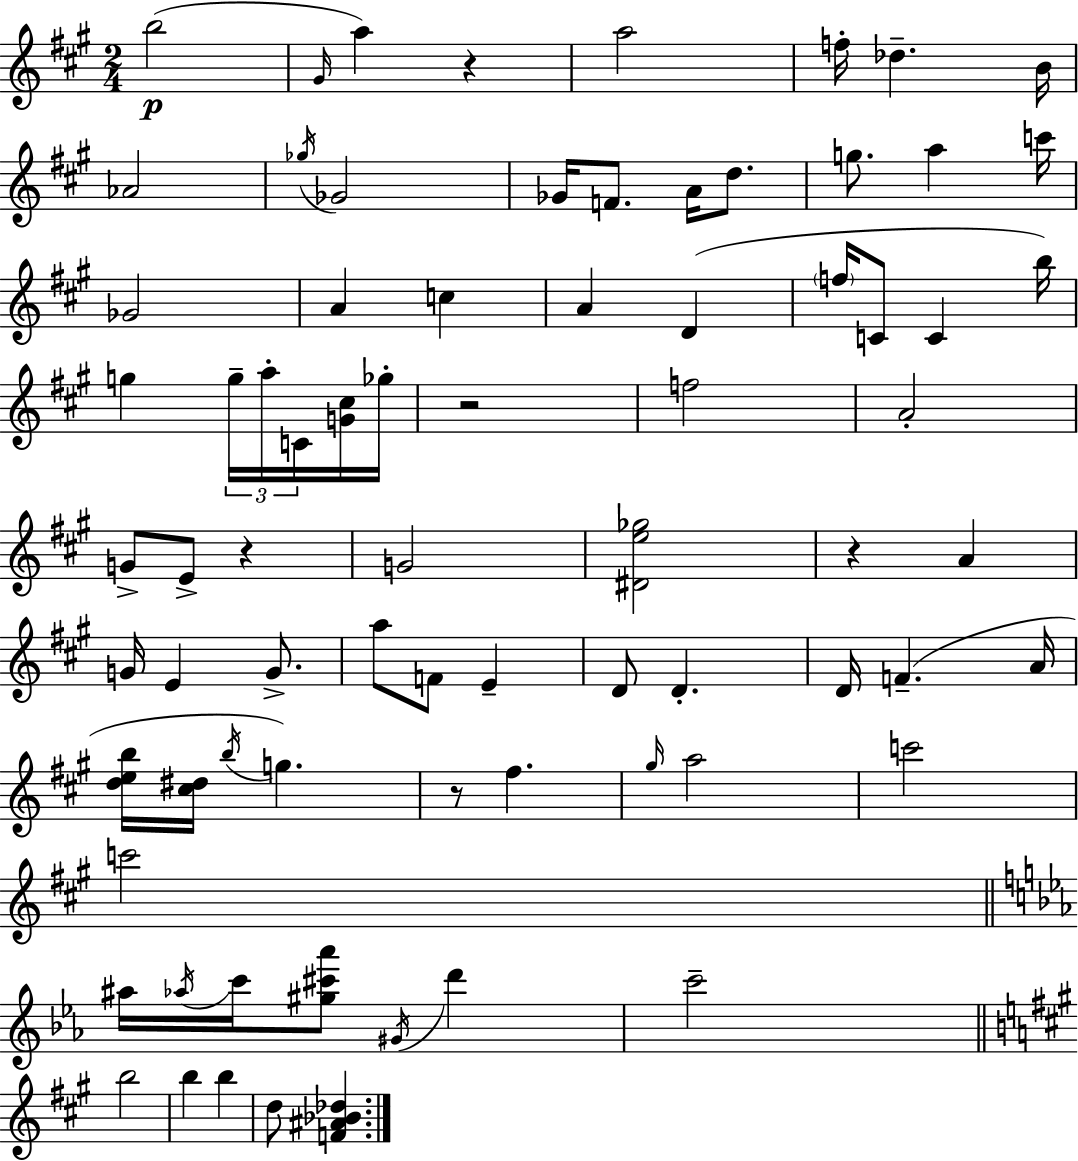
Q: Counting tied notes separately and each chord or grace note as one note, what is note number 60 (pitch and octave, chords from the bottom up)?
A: A#5